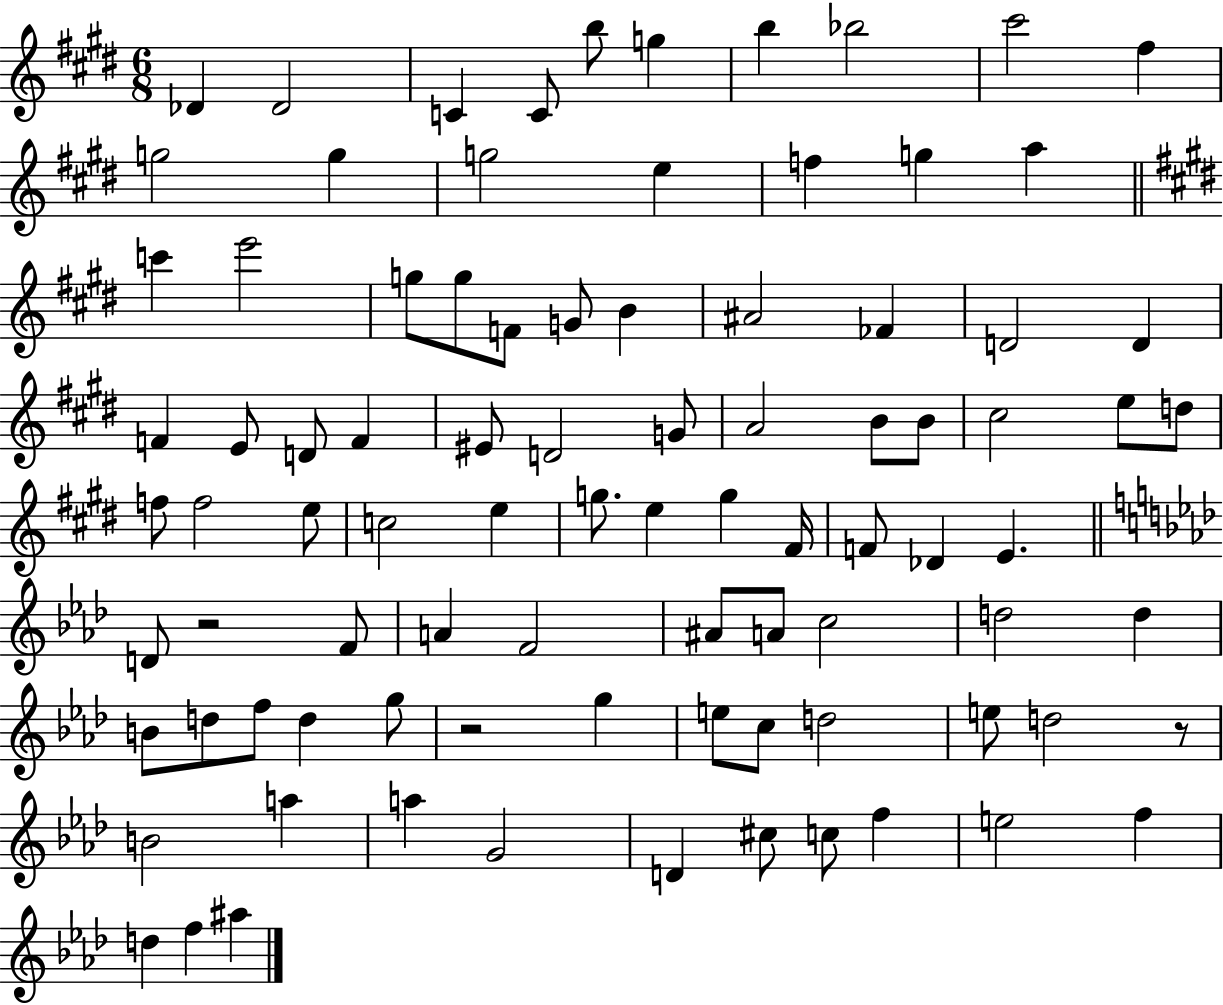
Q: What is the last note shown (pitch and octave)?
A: A#5